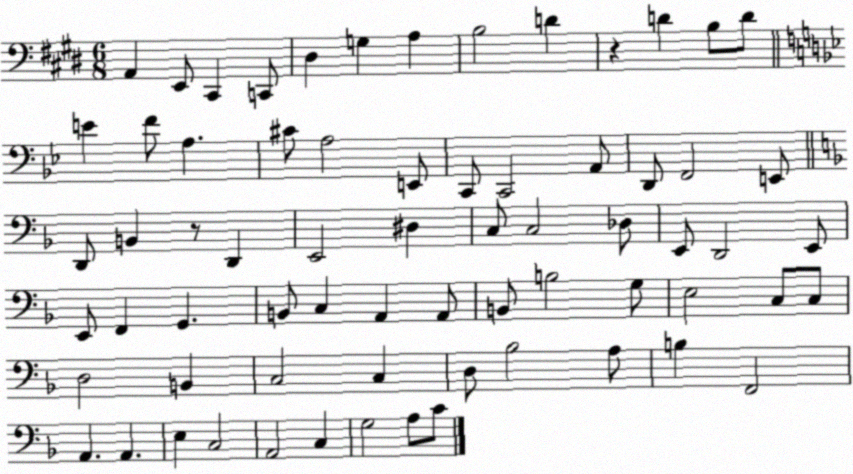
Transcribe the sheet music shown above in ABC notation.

X:1
T:
M:6/8
L:1/8
K:E clef=bass
A,,2 E,, C,,2 =C,, | D,2 =G,2 A,2 | B,4 =D2 | z2 =D2 B, =D ||
K:Bb clef=bass
=E2 F A,3 | ^C A,4 =E,, | C,, C,,4 A,, | D,, F,,4 =E,, ||
K:F clef=bass
D,, =B,,2 z D,,2 | E,,4 ^D,2 | C, C,4 _D, | E,, D,,4 E,, |
E,, F,,2 G,,3 | =B,, C,2 A,,2 A,, | =B,, =B,4 G, | E,4 C, C, |
D,4 =B,,2 | C,4 C,2 | D, B,4 A, | =B,2 F,,4 |
A,,3 A,,3 | E,2 C,4 | A,,4 C,2 | G,4 A, C |]